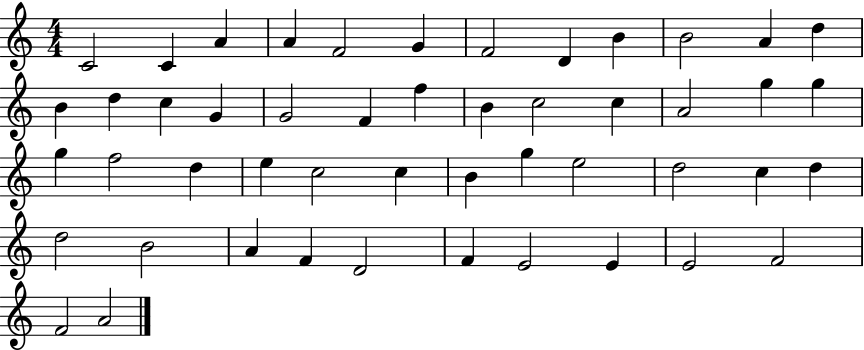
{
  \clef treble
  \numericTimeSignature
  \time 4/4
  \key c \major
  c'2 c'4 a'4 | a'4 f'2 g'4 | f'2 d'4 b'4 | b'2 a'4 d''4 | \break b'4 d''4 c''4 g'4 | g'2 f'4 f''4 | b'4 c''2 c''4 | a'2 g''4 g''4 | \break g''4 f''2 d''4 | e''4 c''2 c''4 | b'4 g''4 e''2 | d''2 c''4 d''4 | \break d''2 b'2 | a'4 f'4 d'2 | f'4 e'2 e'4 | e'2 f'2 | \break f'2 a'2 | \bar "|."
}